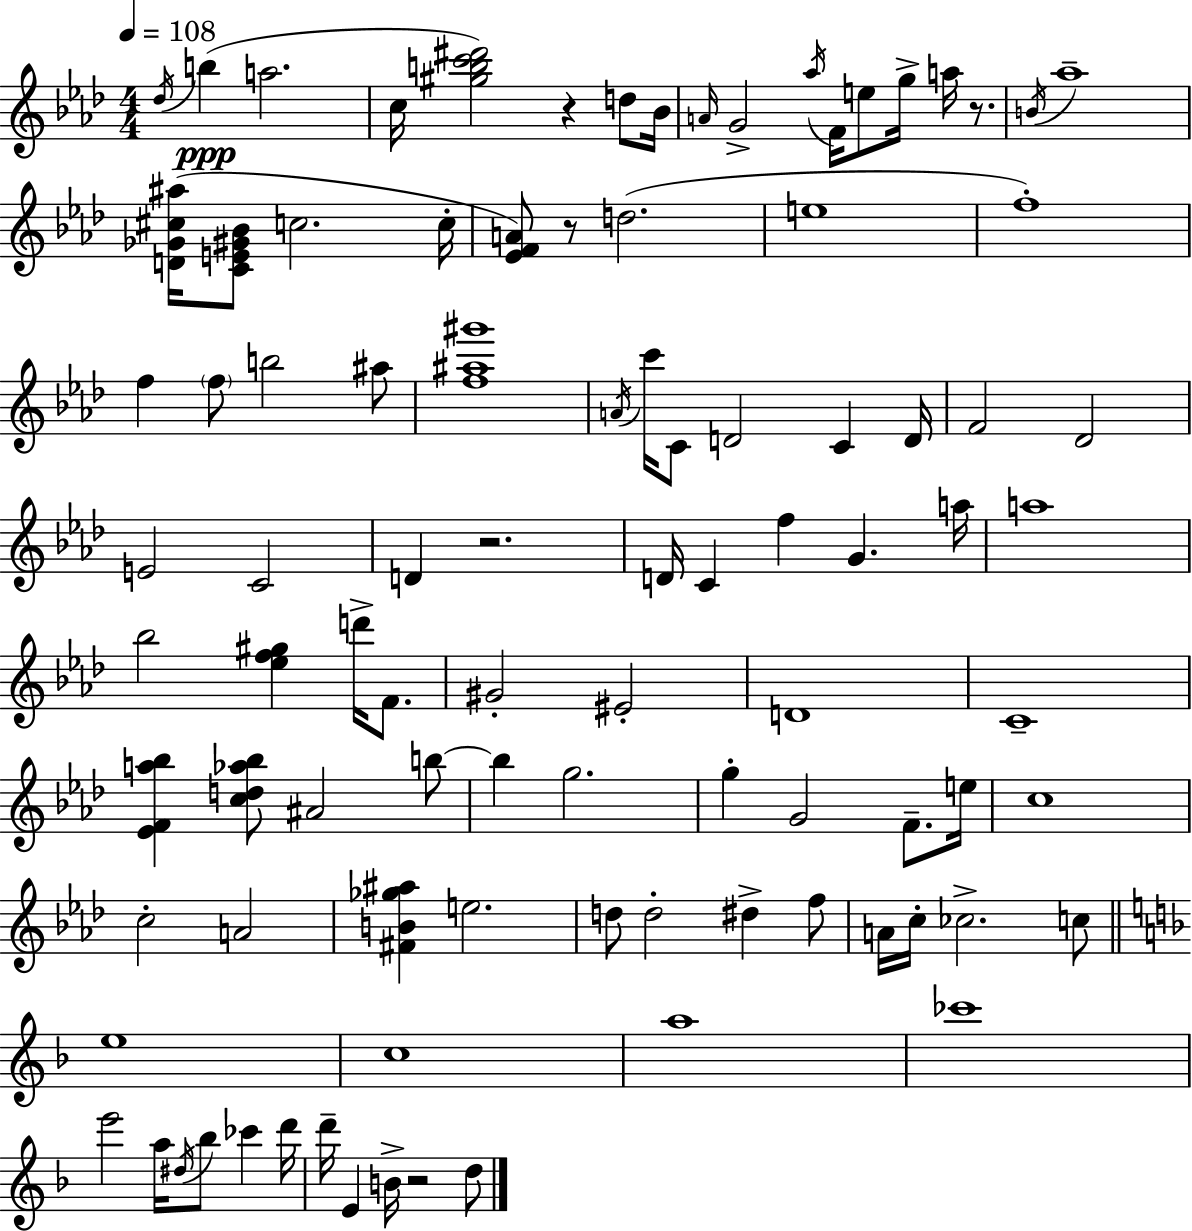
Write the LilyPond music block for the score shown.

{
  \clef treble
  \numericTimeSignature
  \time 4/4
  \key f \minor
  \tempo 4 = 108
  \acciaccatura { des''16 }(\ppp b''4 a''2. | c''16 <gis'' b'' c''' dis'''>2) r4 d''8 bes'16 | \grace { a'16 } g'2-> \acciaccatura { aes''16 } f'16 e''8 g''16-> a''16 r8. | \acciaccatura { b'16 } aes''1-- | \break <d' ges' cis'' ais''>16( <c' e' gis' bes'>8 c''2. c''16-. | <ees' f' a'>8) r8 d''2.( | e''1 | f''1-.) | \break f''4 \parenthesize f''8 b''2 ais''8 | <f'' ais'' gis'''>1 | \acciaccatura { a'16 } c'''16 c'8 d'2 c'4 d'16 | f'2 des'2 | \break e'2 c'2 | d'4 r2. | d'16 c'4 f''4 g'4. a''16 | a''1 | \break bes''2 <ees'' f'' gis''>4 d'''16-> f'8. | gis'2-. eis'2-. | d'1 | c'1-- | \break <ees' f' a'' bes''>4 <c'' d'' aes'' bes''>8 ais'2 b''8~ | b''4 g''2. | g''4-. g'2 f'8.-- e''16 | c''1 | \break c''2-. a'2 | <fis' b' ges'' ais''>4 e''2. | d''8 d''2-. dis''4-> f''8 | a'16 c''16-. ces''2.-> c''8 | \break \bar "||" \break \key f \major e''1 | c''1 | a''1 | ces'''1 | \break e'''2 a''16 \acciaccatura { dis''16 } bes''8 ces'''4 d'''16 | d'''16-- e'4 b'16-> r2 d''8 | \bar "|."
}